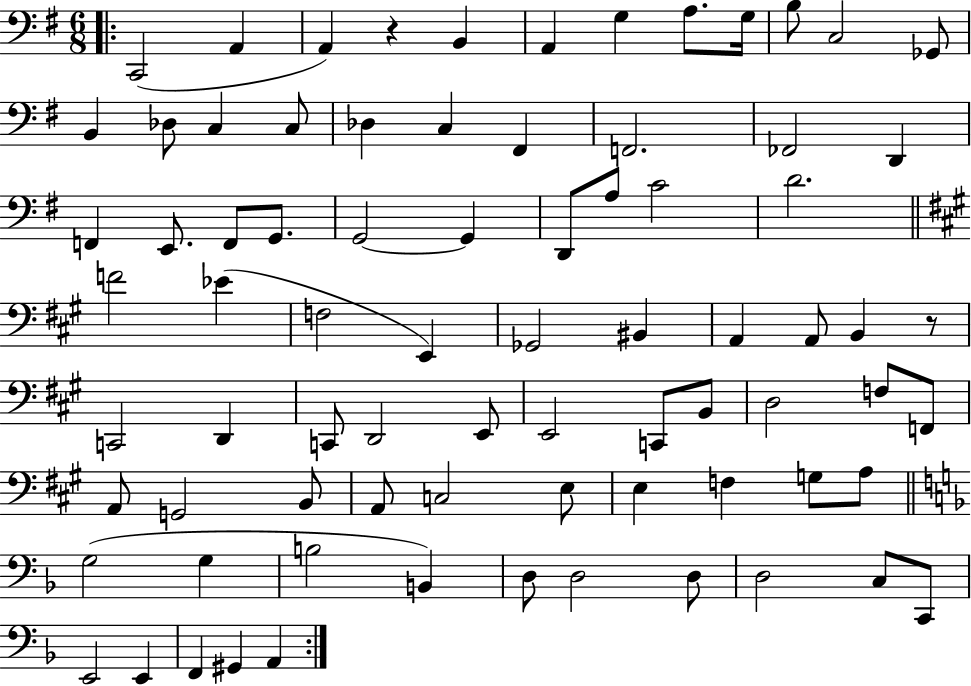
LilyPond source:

{
  \clef bass
  \numericTimeSignature
  \time 6/8
  \key g \major
  \repeat volta 2 { \bar ".|:" c,2( a,4 | a,4) r4 b,4 | a,4 g4 a8. g16 | b8 c2 ges,8 | \break b,4 des8 c4 c8 | des4 c4 fis,4 | f,2. | fes,2 d,4 | \break f,4 e,8. f,8 g,8. | g,2~ g,4 | d,8 a8 c'2 | d'2. | \break \bar "||" \break \key a \major f'2 ees'4( | f2 e,4) | ges,2 bis,4 | a,4 a,8 b,4 r8 | \break c,2 d,4 | c,8 d,2 e,8 | e,2 c,8 b,8 | d2 f8 f,8 | \break a,8 g,2 b,8 | a,8 c2 e8 | e4 f4 g8 a8 | \bar "||" \break \key d \minor g2( g4 | b2 b,4) | d8 d2 d8 | d2 c8 c,8 | \break e,2 e,4 | f,4 gis,4 a,4 | }
}